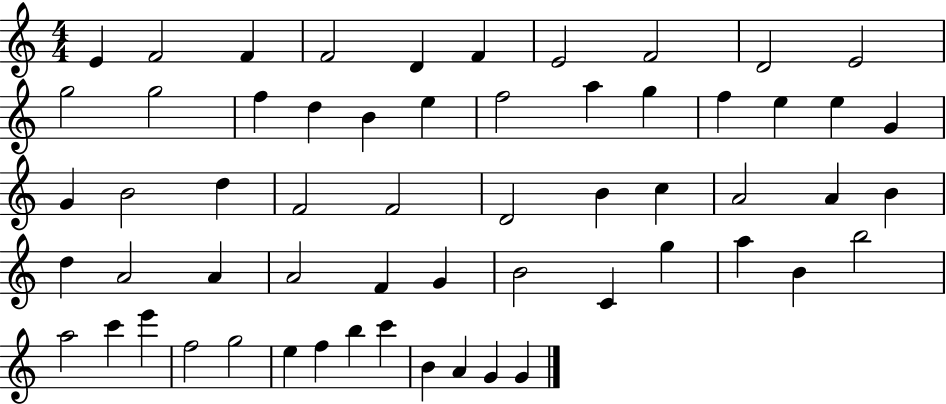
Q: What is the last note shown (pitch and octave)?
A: G4